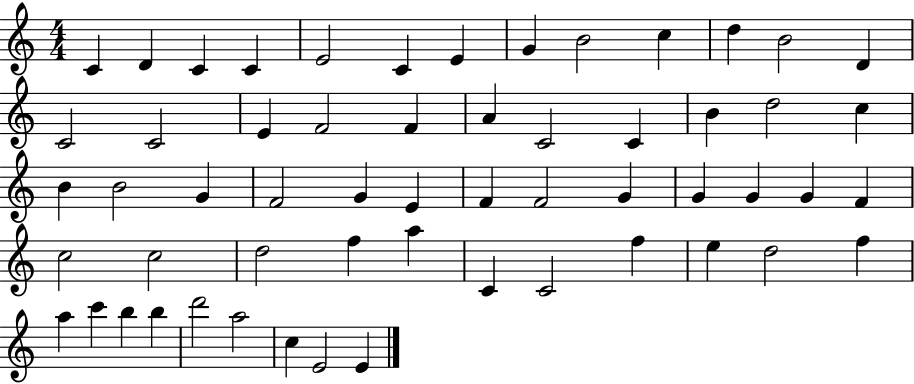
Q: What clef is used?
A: treble